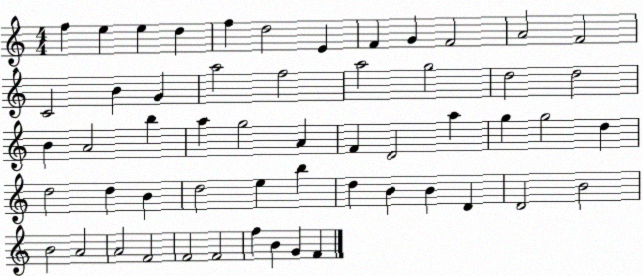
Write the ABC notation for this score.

X:1
T:
M:4/4
L:1/8
K:C
f2 e2 e2 d2 | f2 d4 E2 | F2 G2 F4 | A4 F4 |
C4 B2 G2 | a4 f4 | a4 g4 | d4 d4 |
B2 A4 b2 | a2 g4 A2 | F2 D4 a2 | g2 g4 d2 |
d4 d2 B2 | d4 e2 b2 | d2 B2 B2 D2 | D4 B4 |
B4 A4 | A4 F4 | F4 F4 | f2 B2 G2 F2 |]